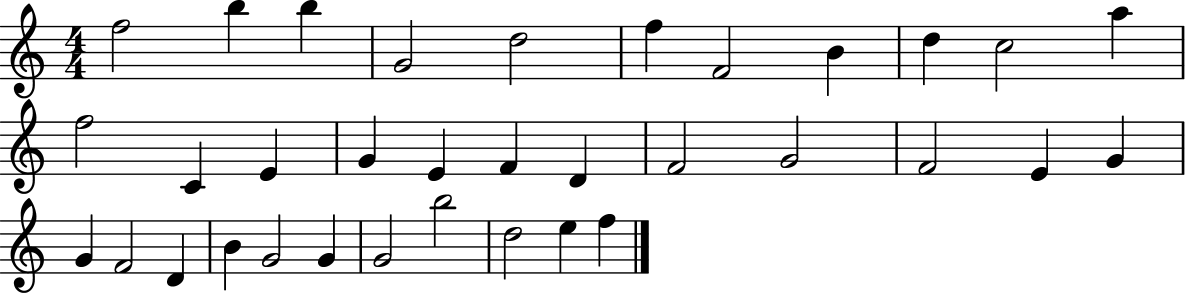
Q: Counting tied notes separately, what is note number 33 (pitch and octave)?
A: E5